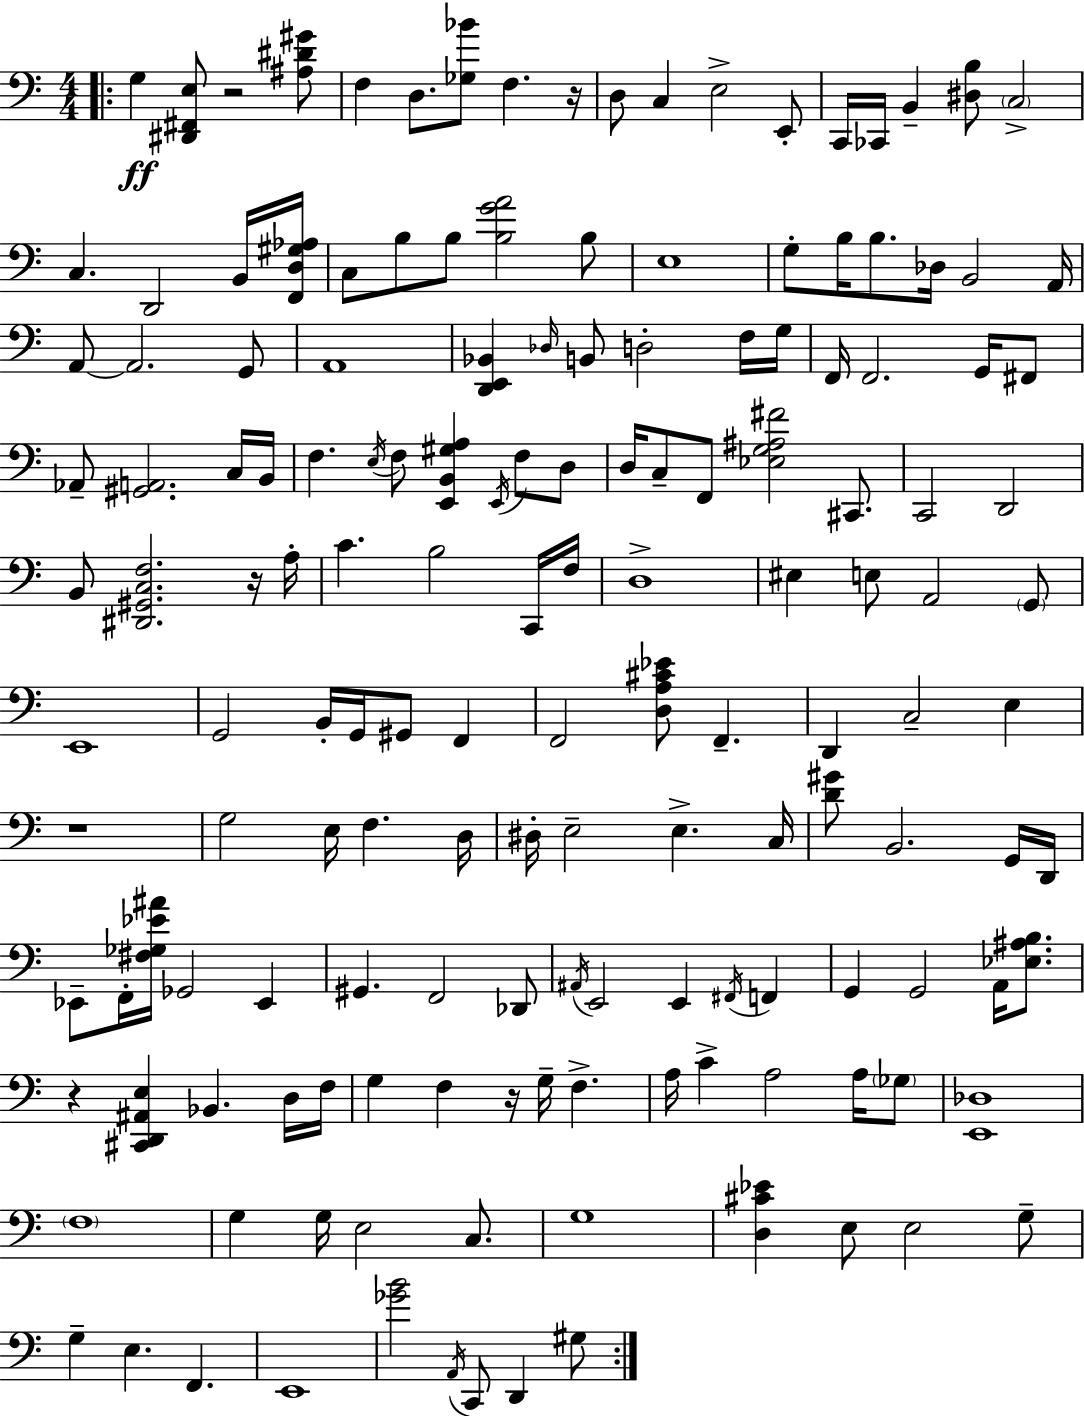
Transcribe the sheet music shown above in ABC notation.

X:1
T:
M:4/4
L:1/8
K:C clef=bass
|: !ff!G,2 [^D,,^F,,E,] z4 [^A,^D^G] | F,2 D,3/2 [_G,_B] F,3 z/2 | D, C,2 !accent!E,4 .E,, | C,,/2 _C,,/2 !tenuto!B,,2 [^D,B,] !accent!=C,4 |
C,3 D,,4 B,,/2 [F,,D,^G,_A,]/2 | C, B, B, [B,GA]4 B, | E,8 | .G, B,/2 B,3/2 _D,/2 B,,4 A,,/2 |
A,,- A,,6 G,, | A,,8 | [D,,E,,_B,,]2 {_D,/2} =B,, .=D,4 F,/2 G,/2 | F,,/2 F,,6 G,,/2 ^F,, |
!tenuto!_A,, [^G,,=A,,]6 C,/2 B,,/2 | F,3 {/E,/2} F, [E,,B,,^G,A,]2 {/E,,/2} F, D, | D,/2 !tenuto!C, F,, [_E,G,^A,^F]4 ^C,,3/2 | C,,4 D,,4 |
B,, [^D,,^G,,C,F,]6 z/2 .A,/2 | C3 B,4 C,,/2 F,/2 | !accent!D,8 | ^E,2 =E, A,,4 G,, |
E,,8 | G,,4 .B,,/2 G,,/2 ^G,, F,,2 | F,,4 [D,A,^C_E] !tenuto!F,,3 | D,,2 !tenuto!C,4 E,2 |
z8 | G,4 E,/2 F,3 D,/2 | .^D,/2 !tenuto!E,4 !accent!E,3 C,/2 | [D^G] B,,6 =G,,/2 D,,/2 |
!tenuto!_E,, .F,,/2 [^F,_G,_E^A]/2 _G,,4 _E,,2 | ^G,,3 F,,4 _D,, | {/^A,,/2} E,,4 E,,2 {/^F,,/2} =F,,2 | G,,2 G,,4 A,,/2 [_E,^A,B,]3/2 |
z2 [^C,,D,,^A,,E,]2 _B,,3 D,/2 F,/2 | G,2 F,2 z/2 !tenuto!G,/2 !accent!F,3 | A,/2 !accent!C2 A,4 A,/2 _G, | [E,,_D,]8 |
F,8 | G,2 G,/2 E,4 C,3/2 | G,8 | [D,^C_E]2 =E, =E,4 !tenuto!G, |
!tenuto!G,2 E,3 F,,3 | E,,8 | [_GB]4 {/A,,/2} C,, D,,2 ^G, :|